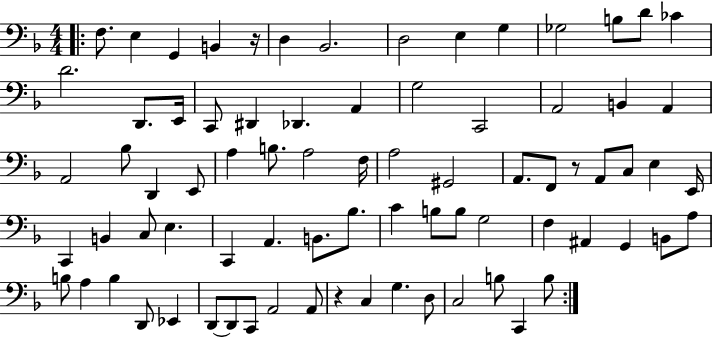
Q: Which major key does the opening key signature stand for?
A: F major